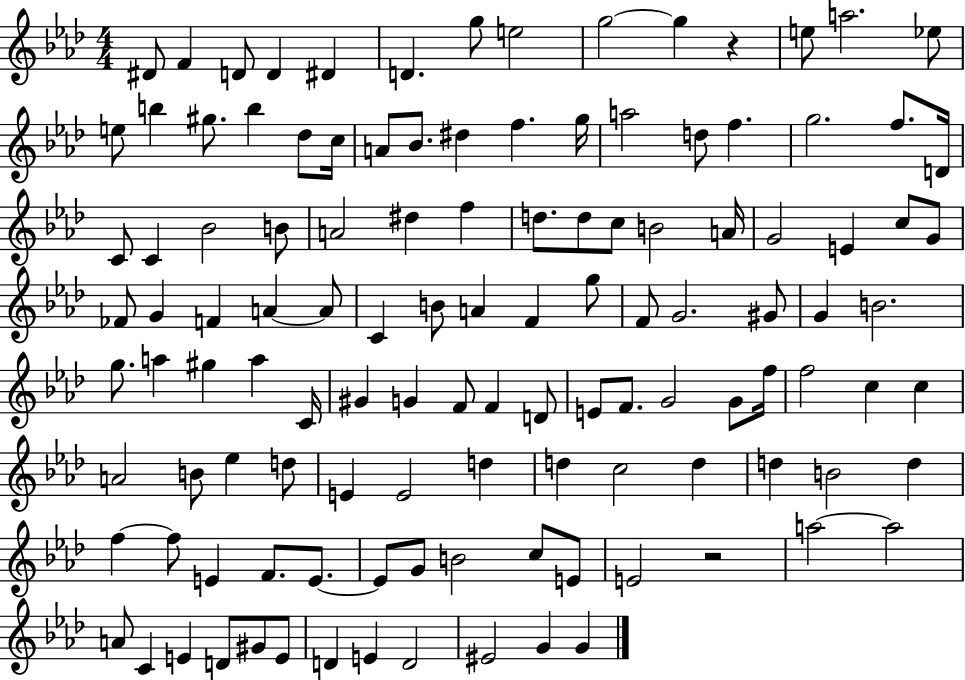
X:1
T:
M:4/4
L:1/8
K:Ab
^D F2 =D =D2 ^D2 | =D3 g =e4 | g4- g2 z2 | =e =a6 _e |
=e =b2 ^g3/2 =b2 d c/2 | =A B3/2 ^d2 f3 g/2 | =a4 =d f3 | g6 f3/2 =D/2 |
C C2 B4 =B | =A4 ^d2 f2 | =d3/2 =d c =B4 =A/2 | G4 =E2 c G |
_F G2 =F2 =A2- =A | C2 =B =A2 F2 g | F G6 ^G | G2 =B6 |
g3/2 =a2 ^g2 =a2 C/2 | ^G2 =G2 F F2 =D | =E F3/2 G4 G f/2 | f4 c2 c2 |
=A4 =B e2 =d | =E2 =E4 =d2 | =d2 c4 =d2 | =d2 =B4 =d2 |
f2- f =E2 F3/2 =E3/2- | =E G =B4 c =E | =E4 z4 | =a4- =a4 |
=A C2 =E2 =D ^G =E | =D2 =E2 =D4 | ^E4 G2 G2 |]